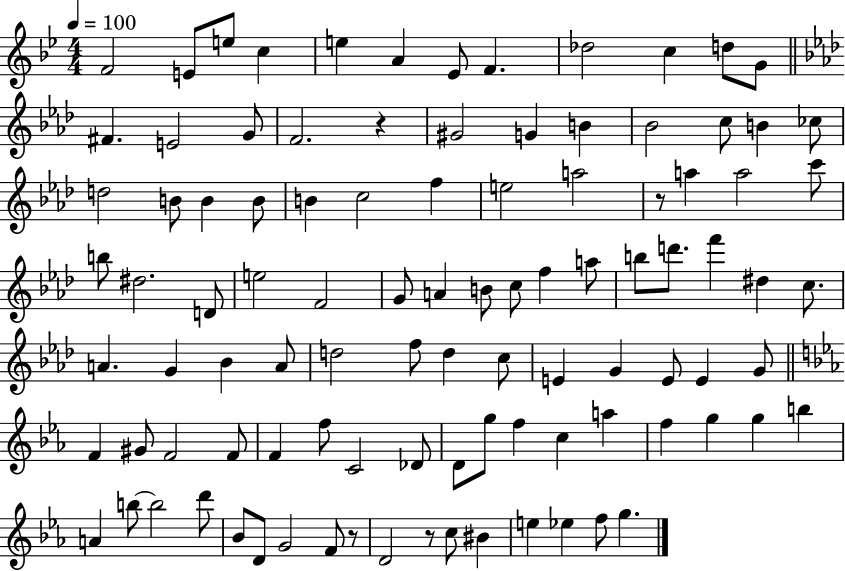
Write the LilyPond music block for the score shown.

{
  \clef treble
  \numericTimeSignature
  \time 4/4
  \key bes \major
  \tempo 4 = 100
  f'2 e'8 e''8 c''4 | e''4 a'4 ees'8 f'4. | des''2 c''4 d''8 g'8 | \bar "||" \break \key f \minor fis'4. e'2 g'8 | f'2. r4 | gis'2 g'4 b'4 | bes'2 c''8 b'4 ces''8 | \break d''2 b'8 b'4 b'8 | b'4 c''2 f''4 | e''2 a''2 | r8 a''4 a''2 c'''8 | \break b''8 dis''2. d'8 | e''2 f'2 | g'8 a'4 b'8 c''8 f''4 a''8 | b''8 d'''8. f'''4 dis''4 c''8. | \break a'4. g'4 bes'4 a'8 | d''2 f''8 d''4 c''8 | e'4 g'4 e'8 e'4 g'8 | \bar "||" \break \key ees \major f'4 gis'8 f'2 f'8 | f'4 f''8 c'2 des'8 | d'8 g''8 f''4 c''4 a''4 | f''4 g''4 g''4 b''4 | \break a'4 b''8~ b''2 d'''8 | bes'8 d'8 g'2 f'8 r8 | d'2 r8 c''8 bis'4 | e''4 ees''4 f''8 g''4. | \break \bar "|."
}